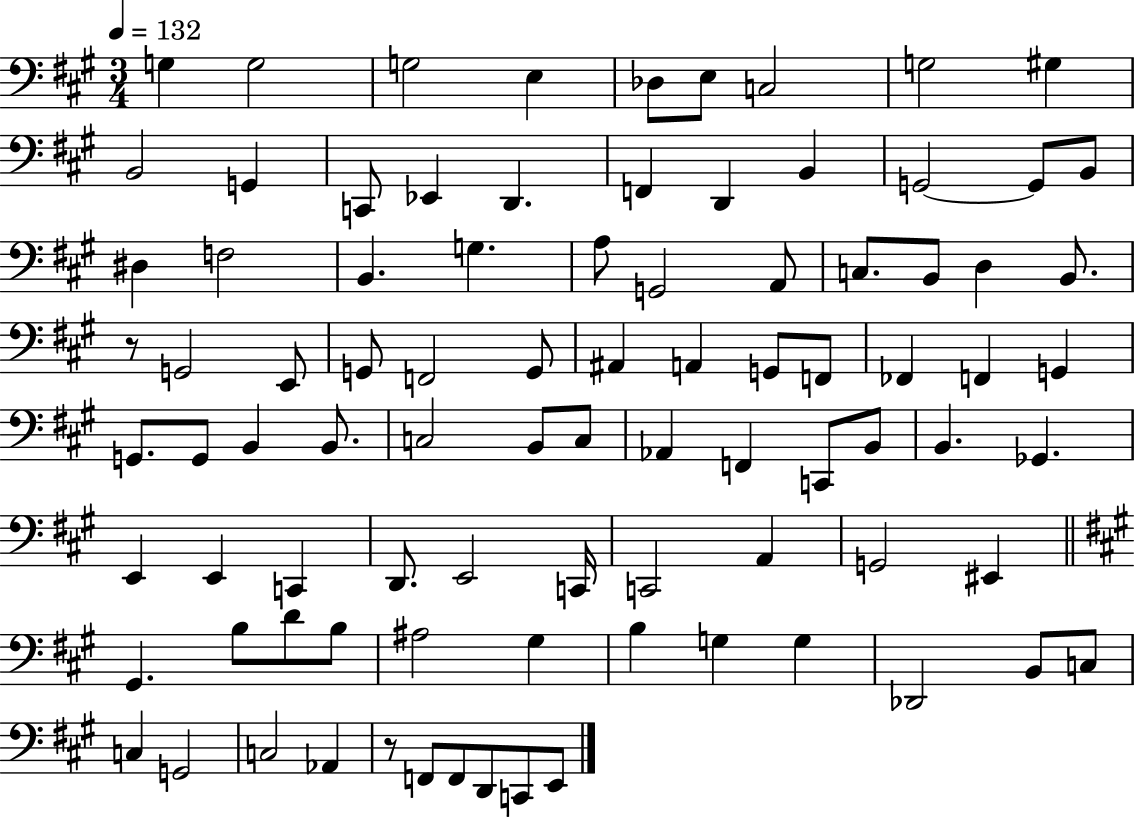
{
  \clef bass
  \numericTimeSignature
  \time 3/4
  \key a \major
  \tempo 4 = 132
  g4 g2 | g2 e4 | des8 e8 c2 | g2 gis4 | \break b,2 g,4 | c,8 ees,4 d,4. | f,4 d,4 b,4 | g,2~ g,8 b,8 | \break dis4 f2 | b,4. g4. | a8 g,2 a,8 | c8. b,8 d4 b,8. | \break r8 g,2 e,8 | g,8 f,2 g,8 | ais,4 a,4 g,8 f,8 | fes,4 f,4 g,4 | \break g,8. g,8 b,4 b,8. | c2 b,8 c8 | aes,4 f,4 c,8 b,8 | b,4. ges,4. | \break e,4 e,4 c,4 | d,8. e,2 c,16 | c,2 a,4 | g,2 eis,4 | \break \bar "||" \break \key a \major gis,4. b8 d'8 b8 | ais2 gis4 | b4 g4 g4 | des,2 b,8 c8 | \break c4 g,2 | c2 aes,4 | r8 f,8 f,8 d,8 c,8 e,8 | \bar "|."
}